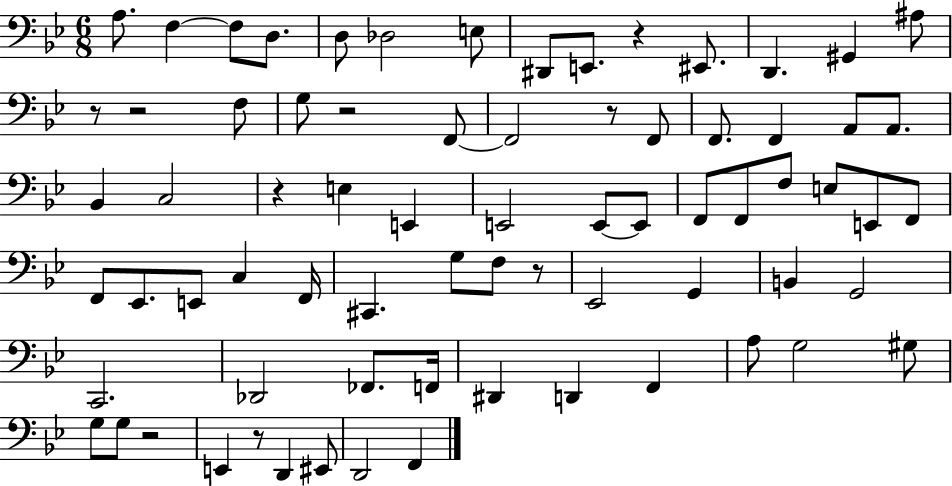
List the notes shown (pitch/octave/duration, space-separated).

A3/e. F3/q F3/e D3/e. D3/e Db3/h E3/e D#2/e E2/e. R/q E#2/e. D2/q. G#2/q A#3/e R/e R/h F3/e G3/e R/h F2/e F2/h R/e F2/e F2/e. F2/q A2/e A2/e. Bb2/q C3/h R/q E3/q E2/q E2/h E2/e E2/e F2/e F2/e F3/e E3/e E2/e F2/e F2/e Eb2/e. E2/e C3/q F2/s C#2/q. G3/e F3/e R/e Eb2/h G2/q B2/q G2/h C2/h. Db2/h Fb2/e. F2/s D#2/q D2/q F2/q A3/e G3/h G#3/e G3/e G3/e R/h E2/q R/e D2/q E#2/e D2/h F2/q